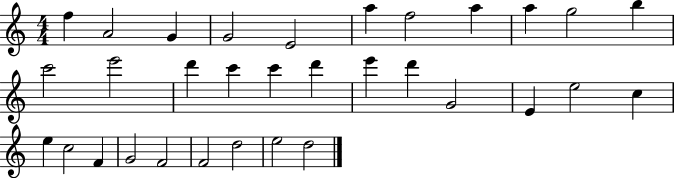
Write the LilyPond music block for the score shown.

{
  \clef treble
  \numericTimeSignature
  \time 4/4
  \key c \major
  f''4 a'2 g'4 | g'2 e'2 | a''4 f''2 a''4 | a''4 g''2 b''4 | \break c'''2 e'''2 | d'''4 c'''4 c'''4 d'''4 | e'''4 d'''4 g'2 | e'4 e''2 c''4 | \break e''4 c''2 f'4 | g'2 f'2 | f'2 d''2 | e''2 d''2 | \break \bar "|."
}